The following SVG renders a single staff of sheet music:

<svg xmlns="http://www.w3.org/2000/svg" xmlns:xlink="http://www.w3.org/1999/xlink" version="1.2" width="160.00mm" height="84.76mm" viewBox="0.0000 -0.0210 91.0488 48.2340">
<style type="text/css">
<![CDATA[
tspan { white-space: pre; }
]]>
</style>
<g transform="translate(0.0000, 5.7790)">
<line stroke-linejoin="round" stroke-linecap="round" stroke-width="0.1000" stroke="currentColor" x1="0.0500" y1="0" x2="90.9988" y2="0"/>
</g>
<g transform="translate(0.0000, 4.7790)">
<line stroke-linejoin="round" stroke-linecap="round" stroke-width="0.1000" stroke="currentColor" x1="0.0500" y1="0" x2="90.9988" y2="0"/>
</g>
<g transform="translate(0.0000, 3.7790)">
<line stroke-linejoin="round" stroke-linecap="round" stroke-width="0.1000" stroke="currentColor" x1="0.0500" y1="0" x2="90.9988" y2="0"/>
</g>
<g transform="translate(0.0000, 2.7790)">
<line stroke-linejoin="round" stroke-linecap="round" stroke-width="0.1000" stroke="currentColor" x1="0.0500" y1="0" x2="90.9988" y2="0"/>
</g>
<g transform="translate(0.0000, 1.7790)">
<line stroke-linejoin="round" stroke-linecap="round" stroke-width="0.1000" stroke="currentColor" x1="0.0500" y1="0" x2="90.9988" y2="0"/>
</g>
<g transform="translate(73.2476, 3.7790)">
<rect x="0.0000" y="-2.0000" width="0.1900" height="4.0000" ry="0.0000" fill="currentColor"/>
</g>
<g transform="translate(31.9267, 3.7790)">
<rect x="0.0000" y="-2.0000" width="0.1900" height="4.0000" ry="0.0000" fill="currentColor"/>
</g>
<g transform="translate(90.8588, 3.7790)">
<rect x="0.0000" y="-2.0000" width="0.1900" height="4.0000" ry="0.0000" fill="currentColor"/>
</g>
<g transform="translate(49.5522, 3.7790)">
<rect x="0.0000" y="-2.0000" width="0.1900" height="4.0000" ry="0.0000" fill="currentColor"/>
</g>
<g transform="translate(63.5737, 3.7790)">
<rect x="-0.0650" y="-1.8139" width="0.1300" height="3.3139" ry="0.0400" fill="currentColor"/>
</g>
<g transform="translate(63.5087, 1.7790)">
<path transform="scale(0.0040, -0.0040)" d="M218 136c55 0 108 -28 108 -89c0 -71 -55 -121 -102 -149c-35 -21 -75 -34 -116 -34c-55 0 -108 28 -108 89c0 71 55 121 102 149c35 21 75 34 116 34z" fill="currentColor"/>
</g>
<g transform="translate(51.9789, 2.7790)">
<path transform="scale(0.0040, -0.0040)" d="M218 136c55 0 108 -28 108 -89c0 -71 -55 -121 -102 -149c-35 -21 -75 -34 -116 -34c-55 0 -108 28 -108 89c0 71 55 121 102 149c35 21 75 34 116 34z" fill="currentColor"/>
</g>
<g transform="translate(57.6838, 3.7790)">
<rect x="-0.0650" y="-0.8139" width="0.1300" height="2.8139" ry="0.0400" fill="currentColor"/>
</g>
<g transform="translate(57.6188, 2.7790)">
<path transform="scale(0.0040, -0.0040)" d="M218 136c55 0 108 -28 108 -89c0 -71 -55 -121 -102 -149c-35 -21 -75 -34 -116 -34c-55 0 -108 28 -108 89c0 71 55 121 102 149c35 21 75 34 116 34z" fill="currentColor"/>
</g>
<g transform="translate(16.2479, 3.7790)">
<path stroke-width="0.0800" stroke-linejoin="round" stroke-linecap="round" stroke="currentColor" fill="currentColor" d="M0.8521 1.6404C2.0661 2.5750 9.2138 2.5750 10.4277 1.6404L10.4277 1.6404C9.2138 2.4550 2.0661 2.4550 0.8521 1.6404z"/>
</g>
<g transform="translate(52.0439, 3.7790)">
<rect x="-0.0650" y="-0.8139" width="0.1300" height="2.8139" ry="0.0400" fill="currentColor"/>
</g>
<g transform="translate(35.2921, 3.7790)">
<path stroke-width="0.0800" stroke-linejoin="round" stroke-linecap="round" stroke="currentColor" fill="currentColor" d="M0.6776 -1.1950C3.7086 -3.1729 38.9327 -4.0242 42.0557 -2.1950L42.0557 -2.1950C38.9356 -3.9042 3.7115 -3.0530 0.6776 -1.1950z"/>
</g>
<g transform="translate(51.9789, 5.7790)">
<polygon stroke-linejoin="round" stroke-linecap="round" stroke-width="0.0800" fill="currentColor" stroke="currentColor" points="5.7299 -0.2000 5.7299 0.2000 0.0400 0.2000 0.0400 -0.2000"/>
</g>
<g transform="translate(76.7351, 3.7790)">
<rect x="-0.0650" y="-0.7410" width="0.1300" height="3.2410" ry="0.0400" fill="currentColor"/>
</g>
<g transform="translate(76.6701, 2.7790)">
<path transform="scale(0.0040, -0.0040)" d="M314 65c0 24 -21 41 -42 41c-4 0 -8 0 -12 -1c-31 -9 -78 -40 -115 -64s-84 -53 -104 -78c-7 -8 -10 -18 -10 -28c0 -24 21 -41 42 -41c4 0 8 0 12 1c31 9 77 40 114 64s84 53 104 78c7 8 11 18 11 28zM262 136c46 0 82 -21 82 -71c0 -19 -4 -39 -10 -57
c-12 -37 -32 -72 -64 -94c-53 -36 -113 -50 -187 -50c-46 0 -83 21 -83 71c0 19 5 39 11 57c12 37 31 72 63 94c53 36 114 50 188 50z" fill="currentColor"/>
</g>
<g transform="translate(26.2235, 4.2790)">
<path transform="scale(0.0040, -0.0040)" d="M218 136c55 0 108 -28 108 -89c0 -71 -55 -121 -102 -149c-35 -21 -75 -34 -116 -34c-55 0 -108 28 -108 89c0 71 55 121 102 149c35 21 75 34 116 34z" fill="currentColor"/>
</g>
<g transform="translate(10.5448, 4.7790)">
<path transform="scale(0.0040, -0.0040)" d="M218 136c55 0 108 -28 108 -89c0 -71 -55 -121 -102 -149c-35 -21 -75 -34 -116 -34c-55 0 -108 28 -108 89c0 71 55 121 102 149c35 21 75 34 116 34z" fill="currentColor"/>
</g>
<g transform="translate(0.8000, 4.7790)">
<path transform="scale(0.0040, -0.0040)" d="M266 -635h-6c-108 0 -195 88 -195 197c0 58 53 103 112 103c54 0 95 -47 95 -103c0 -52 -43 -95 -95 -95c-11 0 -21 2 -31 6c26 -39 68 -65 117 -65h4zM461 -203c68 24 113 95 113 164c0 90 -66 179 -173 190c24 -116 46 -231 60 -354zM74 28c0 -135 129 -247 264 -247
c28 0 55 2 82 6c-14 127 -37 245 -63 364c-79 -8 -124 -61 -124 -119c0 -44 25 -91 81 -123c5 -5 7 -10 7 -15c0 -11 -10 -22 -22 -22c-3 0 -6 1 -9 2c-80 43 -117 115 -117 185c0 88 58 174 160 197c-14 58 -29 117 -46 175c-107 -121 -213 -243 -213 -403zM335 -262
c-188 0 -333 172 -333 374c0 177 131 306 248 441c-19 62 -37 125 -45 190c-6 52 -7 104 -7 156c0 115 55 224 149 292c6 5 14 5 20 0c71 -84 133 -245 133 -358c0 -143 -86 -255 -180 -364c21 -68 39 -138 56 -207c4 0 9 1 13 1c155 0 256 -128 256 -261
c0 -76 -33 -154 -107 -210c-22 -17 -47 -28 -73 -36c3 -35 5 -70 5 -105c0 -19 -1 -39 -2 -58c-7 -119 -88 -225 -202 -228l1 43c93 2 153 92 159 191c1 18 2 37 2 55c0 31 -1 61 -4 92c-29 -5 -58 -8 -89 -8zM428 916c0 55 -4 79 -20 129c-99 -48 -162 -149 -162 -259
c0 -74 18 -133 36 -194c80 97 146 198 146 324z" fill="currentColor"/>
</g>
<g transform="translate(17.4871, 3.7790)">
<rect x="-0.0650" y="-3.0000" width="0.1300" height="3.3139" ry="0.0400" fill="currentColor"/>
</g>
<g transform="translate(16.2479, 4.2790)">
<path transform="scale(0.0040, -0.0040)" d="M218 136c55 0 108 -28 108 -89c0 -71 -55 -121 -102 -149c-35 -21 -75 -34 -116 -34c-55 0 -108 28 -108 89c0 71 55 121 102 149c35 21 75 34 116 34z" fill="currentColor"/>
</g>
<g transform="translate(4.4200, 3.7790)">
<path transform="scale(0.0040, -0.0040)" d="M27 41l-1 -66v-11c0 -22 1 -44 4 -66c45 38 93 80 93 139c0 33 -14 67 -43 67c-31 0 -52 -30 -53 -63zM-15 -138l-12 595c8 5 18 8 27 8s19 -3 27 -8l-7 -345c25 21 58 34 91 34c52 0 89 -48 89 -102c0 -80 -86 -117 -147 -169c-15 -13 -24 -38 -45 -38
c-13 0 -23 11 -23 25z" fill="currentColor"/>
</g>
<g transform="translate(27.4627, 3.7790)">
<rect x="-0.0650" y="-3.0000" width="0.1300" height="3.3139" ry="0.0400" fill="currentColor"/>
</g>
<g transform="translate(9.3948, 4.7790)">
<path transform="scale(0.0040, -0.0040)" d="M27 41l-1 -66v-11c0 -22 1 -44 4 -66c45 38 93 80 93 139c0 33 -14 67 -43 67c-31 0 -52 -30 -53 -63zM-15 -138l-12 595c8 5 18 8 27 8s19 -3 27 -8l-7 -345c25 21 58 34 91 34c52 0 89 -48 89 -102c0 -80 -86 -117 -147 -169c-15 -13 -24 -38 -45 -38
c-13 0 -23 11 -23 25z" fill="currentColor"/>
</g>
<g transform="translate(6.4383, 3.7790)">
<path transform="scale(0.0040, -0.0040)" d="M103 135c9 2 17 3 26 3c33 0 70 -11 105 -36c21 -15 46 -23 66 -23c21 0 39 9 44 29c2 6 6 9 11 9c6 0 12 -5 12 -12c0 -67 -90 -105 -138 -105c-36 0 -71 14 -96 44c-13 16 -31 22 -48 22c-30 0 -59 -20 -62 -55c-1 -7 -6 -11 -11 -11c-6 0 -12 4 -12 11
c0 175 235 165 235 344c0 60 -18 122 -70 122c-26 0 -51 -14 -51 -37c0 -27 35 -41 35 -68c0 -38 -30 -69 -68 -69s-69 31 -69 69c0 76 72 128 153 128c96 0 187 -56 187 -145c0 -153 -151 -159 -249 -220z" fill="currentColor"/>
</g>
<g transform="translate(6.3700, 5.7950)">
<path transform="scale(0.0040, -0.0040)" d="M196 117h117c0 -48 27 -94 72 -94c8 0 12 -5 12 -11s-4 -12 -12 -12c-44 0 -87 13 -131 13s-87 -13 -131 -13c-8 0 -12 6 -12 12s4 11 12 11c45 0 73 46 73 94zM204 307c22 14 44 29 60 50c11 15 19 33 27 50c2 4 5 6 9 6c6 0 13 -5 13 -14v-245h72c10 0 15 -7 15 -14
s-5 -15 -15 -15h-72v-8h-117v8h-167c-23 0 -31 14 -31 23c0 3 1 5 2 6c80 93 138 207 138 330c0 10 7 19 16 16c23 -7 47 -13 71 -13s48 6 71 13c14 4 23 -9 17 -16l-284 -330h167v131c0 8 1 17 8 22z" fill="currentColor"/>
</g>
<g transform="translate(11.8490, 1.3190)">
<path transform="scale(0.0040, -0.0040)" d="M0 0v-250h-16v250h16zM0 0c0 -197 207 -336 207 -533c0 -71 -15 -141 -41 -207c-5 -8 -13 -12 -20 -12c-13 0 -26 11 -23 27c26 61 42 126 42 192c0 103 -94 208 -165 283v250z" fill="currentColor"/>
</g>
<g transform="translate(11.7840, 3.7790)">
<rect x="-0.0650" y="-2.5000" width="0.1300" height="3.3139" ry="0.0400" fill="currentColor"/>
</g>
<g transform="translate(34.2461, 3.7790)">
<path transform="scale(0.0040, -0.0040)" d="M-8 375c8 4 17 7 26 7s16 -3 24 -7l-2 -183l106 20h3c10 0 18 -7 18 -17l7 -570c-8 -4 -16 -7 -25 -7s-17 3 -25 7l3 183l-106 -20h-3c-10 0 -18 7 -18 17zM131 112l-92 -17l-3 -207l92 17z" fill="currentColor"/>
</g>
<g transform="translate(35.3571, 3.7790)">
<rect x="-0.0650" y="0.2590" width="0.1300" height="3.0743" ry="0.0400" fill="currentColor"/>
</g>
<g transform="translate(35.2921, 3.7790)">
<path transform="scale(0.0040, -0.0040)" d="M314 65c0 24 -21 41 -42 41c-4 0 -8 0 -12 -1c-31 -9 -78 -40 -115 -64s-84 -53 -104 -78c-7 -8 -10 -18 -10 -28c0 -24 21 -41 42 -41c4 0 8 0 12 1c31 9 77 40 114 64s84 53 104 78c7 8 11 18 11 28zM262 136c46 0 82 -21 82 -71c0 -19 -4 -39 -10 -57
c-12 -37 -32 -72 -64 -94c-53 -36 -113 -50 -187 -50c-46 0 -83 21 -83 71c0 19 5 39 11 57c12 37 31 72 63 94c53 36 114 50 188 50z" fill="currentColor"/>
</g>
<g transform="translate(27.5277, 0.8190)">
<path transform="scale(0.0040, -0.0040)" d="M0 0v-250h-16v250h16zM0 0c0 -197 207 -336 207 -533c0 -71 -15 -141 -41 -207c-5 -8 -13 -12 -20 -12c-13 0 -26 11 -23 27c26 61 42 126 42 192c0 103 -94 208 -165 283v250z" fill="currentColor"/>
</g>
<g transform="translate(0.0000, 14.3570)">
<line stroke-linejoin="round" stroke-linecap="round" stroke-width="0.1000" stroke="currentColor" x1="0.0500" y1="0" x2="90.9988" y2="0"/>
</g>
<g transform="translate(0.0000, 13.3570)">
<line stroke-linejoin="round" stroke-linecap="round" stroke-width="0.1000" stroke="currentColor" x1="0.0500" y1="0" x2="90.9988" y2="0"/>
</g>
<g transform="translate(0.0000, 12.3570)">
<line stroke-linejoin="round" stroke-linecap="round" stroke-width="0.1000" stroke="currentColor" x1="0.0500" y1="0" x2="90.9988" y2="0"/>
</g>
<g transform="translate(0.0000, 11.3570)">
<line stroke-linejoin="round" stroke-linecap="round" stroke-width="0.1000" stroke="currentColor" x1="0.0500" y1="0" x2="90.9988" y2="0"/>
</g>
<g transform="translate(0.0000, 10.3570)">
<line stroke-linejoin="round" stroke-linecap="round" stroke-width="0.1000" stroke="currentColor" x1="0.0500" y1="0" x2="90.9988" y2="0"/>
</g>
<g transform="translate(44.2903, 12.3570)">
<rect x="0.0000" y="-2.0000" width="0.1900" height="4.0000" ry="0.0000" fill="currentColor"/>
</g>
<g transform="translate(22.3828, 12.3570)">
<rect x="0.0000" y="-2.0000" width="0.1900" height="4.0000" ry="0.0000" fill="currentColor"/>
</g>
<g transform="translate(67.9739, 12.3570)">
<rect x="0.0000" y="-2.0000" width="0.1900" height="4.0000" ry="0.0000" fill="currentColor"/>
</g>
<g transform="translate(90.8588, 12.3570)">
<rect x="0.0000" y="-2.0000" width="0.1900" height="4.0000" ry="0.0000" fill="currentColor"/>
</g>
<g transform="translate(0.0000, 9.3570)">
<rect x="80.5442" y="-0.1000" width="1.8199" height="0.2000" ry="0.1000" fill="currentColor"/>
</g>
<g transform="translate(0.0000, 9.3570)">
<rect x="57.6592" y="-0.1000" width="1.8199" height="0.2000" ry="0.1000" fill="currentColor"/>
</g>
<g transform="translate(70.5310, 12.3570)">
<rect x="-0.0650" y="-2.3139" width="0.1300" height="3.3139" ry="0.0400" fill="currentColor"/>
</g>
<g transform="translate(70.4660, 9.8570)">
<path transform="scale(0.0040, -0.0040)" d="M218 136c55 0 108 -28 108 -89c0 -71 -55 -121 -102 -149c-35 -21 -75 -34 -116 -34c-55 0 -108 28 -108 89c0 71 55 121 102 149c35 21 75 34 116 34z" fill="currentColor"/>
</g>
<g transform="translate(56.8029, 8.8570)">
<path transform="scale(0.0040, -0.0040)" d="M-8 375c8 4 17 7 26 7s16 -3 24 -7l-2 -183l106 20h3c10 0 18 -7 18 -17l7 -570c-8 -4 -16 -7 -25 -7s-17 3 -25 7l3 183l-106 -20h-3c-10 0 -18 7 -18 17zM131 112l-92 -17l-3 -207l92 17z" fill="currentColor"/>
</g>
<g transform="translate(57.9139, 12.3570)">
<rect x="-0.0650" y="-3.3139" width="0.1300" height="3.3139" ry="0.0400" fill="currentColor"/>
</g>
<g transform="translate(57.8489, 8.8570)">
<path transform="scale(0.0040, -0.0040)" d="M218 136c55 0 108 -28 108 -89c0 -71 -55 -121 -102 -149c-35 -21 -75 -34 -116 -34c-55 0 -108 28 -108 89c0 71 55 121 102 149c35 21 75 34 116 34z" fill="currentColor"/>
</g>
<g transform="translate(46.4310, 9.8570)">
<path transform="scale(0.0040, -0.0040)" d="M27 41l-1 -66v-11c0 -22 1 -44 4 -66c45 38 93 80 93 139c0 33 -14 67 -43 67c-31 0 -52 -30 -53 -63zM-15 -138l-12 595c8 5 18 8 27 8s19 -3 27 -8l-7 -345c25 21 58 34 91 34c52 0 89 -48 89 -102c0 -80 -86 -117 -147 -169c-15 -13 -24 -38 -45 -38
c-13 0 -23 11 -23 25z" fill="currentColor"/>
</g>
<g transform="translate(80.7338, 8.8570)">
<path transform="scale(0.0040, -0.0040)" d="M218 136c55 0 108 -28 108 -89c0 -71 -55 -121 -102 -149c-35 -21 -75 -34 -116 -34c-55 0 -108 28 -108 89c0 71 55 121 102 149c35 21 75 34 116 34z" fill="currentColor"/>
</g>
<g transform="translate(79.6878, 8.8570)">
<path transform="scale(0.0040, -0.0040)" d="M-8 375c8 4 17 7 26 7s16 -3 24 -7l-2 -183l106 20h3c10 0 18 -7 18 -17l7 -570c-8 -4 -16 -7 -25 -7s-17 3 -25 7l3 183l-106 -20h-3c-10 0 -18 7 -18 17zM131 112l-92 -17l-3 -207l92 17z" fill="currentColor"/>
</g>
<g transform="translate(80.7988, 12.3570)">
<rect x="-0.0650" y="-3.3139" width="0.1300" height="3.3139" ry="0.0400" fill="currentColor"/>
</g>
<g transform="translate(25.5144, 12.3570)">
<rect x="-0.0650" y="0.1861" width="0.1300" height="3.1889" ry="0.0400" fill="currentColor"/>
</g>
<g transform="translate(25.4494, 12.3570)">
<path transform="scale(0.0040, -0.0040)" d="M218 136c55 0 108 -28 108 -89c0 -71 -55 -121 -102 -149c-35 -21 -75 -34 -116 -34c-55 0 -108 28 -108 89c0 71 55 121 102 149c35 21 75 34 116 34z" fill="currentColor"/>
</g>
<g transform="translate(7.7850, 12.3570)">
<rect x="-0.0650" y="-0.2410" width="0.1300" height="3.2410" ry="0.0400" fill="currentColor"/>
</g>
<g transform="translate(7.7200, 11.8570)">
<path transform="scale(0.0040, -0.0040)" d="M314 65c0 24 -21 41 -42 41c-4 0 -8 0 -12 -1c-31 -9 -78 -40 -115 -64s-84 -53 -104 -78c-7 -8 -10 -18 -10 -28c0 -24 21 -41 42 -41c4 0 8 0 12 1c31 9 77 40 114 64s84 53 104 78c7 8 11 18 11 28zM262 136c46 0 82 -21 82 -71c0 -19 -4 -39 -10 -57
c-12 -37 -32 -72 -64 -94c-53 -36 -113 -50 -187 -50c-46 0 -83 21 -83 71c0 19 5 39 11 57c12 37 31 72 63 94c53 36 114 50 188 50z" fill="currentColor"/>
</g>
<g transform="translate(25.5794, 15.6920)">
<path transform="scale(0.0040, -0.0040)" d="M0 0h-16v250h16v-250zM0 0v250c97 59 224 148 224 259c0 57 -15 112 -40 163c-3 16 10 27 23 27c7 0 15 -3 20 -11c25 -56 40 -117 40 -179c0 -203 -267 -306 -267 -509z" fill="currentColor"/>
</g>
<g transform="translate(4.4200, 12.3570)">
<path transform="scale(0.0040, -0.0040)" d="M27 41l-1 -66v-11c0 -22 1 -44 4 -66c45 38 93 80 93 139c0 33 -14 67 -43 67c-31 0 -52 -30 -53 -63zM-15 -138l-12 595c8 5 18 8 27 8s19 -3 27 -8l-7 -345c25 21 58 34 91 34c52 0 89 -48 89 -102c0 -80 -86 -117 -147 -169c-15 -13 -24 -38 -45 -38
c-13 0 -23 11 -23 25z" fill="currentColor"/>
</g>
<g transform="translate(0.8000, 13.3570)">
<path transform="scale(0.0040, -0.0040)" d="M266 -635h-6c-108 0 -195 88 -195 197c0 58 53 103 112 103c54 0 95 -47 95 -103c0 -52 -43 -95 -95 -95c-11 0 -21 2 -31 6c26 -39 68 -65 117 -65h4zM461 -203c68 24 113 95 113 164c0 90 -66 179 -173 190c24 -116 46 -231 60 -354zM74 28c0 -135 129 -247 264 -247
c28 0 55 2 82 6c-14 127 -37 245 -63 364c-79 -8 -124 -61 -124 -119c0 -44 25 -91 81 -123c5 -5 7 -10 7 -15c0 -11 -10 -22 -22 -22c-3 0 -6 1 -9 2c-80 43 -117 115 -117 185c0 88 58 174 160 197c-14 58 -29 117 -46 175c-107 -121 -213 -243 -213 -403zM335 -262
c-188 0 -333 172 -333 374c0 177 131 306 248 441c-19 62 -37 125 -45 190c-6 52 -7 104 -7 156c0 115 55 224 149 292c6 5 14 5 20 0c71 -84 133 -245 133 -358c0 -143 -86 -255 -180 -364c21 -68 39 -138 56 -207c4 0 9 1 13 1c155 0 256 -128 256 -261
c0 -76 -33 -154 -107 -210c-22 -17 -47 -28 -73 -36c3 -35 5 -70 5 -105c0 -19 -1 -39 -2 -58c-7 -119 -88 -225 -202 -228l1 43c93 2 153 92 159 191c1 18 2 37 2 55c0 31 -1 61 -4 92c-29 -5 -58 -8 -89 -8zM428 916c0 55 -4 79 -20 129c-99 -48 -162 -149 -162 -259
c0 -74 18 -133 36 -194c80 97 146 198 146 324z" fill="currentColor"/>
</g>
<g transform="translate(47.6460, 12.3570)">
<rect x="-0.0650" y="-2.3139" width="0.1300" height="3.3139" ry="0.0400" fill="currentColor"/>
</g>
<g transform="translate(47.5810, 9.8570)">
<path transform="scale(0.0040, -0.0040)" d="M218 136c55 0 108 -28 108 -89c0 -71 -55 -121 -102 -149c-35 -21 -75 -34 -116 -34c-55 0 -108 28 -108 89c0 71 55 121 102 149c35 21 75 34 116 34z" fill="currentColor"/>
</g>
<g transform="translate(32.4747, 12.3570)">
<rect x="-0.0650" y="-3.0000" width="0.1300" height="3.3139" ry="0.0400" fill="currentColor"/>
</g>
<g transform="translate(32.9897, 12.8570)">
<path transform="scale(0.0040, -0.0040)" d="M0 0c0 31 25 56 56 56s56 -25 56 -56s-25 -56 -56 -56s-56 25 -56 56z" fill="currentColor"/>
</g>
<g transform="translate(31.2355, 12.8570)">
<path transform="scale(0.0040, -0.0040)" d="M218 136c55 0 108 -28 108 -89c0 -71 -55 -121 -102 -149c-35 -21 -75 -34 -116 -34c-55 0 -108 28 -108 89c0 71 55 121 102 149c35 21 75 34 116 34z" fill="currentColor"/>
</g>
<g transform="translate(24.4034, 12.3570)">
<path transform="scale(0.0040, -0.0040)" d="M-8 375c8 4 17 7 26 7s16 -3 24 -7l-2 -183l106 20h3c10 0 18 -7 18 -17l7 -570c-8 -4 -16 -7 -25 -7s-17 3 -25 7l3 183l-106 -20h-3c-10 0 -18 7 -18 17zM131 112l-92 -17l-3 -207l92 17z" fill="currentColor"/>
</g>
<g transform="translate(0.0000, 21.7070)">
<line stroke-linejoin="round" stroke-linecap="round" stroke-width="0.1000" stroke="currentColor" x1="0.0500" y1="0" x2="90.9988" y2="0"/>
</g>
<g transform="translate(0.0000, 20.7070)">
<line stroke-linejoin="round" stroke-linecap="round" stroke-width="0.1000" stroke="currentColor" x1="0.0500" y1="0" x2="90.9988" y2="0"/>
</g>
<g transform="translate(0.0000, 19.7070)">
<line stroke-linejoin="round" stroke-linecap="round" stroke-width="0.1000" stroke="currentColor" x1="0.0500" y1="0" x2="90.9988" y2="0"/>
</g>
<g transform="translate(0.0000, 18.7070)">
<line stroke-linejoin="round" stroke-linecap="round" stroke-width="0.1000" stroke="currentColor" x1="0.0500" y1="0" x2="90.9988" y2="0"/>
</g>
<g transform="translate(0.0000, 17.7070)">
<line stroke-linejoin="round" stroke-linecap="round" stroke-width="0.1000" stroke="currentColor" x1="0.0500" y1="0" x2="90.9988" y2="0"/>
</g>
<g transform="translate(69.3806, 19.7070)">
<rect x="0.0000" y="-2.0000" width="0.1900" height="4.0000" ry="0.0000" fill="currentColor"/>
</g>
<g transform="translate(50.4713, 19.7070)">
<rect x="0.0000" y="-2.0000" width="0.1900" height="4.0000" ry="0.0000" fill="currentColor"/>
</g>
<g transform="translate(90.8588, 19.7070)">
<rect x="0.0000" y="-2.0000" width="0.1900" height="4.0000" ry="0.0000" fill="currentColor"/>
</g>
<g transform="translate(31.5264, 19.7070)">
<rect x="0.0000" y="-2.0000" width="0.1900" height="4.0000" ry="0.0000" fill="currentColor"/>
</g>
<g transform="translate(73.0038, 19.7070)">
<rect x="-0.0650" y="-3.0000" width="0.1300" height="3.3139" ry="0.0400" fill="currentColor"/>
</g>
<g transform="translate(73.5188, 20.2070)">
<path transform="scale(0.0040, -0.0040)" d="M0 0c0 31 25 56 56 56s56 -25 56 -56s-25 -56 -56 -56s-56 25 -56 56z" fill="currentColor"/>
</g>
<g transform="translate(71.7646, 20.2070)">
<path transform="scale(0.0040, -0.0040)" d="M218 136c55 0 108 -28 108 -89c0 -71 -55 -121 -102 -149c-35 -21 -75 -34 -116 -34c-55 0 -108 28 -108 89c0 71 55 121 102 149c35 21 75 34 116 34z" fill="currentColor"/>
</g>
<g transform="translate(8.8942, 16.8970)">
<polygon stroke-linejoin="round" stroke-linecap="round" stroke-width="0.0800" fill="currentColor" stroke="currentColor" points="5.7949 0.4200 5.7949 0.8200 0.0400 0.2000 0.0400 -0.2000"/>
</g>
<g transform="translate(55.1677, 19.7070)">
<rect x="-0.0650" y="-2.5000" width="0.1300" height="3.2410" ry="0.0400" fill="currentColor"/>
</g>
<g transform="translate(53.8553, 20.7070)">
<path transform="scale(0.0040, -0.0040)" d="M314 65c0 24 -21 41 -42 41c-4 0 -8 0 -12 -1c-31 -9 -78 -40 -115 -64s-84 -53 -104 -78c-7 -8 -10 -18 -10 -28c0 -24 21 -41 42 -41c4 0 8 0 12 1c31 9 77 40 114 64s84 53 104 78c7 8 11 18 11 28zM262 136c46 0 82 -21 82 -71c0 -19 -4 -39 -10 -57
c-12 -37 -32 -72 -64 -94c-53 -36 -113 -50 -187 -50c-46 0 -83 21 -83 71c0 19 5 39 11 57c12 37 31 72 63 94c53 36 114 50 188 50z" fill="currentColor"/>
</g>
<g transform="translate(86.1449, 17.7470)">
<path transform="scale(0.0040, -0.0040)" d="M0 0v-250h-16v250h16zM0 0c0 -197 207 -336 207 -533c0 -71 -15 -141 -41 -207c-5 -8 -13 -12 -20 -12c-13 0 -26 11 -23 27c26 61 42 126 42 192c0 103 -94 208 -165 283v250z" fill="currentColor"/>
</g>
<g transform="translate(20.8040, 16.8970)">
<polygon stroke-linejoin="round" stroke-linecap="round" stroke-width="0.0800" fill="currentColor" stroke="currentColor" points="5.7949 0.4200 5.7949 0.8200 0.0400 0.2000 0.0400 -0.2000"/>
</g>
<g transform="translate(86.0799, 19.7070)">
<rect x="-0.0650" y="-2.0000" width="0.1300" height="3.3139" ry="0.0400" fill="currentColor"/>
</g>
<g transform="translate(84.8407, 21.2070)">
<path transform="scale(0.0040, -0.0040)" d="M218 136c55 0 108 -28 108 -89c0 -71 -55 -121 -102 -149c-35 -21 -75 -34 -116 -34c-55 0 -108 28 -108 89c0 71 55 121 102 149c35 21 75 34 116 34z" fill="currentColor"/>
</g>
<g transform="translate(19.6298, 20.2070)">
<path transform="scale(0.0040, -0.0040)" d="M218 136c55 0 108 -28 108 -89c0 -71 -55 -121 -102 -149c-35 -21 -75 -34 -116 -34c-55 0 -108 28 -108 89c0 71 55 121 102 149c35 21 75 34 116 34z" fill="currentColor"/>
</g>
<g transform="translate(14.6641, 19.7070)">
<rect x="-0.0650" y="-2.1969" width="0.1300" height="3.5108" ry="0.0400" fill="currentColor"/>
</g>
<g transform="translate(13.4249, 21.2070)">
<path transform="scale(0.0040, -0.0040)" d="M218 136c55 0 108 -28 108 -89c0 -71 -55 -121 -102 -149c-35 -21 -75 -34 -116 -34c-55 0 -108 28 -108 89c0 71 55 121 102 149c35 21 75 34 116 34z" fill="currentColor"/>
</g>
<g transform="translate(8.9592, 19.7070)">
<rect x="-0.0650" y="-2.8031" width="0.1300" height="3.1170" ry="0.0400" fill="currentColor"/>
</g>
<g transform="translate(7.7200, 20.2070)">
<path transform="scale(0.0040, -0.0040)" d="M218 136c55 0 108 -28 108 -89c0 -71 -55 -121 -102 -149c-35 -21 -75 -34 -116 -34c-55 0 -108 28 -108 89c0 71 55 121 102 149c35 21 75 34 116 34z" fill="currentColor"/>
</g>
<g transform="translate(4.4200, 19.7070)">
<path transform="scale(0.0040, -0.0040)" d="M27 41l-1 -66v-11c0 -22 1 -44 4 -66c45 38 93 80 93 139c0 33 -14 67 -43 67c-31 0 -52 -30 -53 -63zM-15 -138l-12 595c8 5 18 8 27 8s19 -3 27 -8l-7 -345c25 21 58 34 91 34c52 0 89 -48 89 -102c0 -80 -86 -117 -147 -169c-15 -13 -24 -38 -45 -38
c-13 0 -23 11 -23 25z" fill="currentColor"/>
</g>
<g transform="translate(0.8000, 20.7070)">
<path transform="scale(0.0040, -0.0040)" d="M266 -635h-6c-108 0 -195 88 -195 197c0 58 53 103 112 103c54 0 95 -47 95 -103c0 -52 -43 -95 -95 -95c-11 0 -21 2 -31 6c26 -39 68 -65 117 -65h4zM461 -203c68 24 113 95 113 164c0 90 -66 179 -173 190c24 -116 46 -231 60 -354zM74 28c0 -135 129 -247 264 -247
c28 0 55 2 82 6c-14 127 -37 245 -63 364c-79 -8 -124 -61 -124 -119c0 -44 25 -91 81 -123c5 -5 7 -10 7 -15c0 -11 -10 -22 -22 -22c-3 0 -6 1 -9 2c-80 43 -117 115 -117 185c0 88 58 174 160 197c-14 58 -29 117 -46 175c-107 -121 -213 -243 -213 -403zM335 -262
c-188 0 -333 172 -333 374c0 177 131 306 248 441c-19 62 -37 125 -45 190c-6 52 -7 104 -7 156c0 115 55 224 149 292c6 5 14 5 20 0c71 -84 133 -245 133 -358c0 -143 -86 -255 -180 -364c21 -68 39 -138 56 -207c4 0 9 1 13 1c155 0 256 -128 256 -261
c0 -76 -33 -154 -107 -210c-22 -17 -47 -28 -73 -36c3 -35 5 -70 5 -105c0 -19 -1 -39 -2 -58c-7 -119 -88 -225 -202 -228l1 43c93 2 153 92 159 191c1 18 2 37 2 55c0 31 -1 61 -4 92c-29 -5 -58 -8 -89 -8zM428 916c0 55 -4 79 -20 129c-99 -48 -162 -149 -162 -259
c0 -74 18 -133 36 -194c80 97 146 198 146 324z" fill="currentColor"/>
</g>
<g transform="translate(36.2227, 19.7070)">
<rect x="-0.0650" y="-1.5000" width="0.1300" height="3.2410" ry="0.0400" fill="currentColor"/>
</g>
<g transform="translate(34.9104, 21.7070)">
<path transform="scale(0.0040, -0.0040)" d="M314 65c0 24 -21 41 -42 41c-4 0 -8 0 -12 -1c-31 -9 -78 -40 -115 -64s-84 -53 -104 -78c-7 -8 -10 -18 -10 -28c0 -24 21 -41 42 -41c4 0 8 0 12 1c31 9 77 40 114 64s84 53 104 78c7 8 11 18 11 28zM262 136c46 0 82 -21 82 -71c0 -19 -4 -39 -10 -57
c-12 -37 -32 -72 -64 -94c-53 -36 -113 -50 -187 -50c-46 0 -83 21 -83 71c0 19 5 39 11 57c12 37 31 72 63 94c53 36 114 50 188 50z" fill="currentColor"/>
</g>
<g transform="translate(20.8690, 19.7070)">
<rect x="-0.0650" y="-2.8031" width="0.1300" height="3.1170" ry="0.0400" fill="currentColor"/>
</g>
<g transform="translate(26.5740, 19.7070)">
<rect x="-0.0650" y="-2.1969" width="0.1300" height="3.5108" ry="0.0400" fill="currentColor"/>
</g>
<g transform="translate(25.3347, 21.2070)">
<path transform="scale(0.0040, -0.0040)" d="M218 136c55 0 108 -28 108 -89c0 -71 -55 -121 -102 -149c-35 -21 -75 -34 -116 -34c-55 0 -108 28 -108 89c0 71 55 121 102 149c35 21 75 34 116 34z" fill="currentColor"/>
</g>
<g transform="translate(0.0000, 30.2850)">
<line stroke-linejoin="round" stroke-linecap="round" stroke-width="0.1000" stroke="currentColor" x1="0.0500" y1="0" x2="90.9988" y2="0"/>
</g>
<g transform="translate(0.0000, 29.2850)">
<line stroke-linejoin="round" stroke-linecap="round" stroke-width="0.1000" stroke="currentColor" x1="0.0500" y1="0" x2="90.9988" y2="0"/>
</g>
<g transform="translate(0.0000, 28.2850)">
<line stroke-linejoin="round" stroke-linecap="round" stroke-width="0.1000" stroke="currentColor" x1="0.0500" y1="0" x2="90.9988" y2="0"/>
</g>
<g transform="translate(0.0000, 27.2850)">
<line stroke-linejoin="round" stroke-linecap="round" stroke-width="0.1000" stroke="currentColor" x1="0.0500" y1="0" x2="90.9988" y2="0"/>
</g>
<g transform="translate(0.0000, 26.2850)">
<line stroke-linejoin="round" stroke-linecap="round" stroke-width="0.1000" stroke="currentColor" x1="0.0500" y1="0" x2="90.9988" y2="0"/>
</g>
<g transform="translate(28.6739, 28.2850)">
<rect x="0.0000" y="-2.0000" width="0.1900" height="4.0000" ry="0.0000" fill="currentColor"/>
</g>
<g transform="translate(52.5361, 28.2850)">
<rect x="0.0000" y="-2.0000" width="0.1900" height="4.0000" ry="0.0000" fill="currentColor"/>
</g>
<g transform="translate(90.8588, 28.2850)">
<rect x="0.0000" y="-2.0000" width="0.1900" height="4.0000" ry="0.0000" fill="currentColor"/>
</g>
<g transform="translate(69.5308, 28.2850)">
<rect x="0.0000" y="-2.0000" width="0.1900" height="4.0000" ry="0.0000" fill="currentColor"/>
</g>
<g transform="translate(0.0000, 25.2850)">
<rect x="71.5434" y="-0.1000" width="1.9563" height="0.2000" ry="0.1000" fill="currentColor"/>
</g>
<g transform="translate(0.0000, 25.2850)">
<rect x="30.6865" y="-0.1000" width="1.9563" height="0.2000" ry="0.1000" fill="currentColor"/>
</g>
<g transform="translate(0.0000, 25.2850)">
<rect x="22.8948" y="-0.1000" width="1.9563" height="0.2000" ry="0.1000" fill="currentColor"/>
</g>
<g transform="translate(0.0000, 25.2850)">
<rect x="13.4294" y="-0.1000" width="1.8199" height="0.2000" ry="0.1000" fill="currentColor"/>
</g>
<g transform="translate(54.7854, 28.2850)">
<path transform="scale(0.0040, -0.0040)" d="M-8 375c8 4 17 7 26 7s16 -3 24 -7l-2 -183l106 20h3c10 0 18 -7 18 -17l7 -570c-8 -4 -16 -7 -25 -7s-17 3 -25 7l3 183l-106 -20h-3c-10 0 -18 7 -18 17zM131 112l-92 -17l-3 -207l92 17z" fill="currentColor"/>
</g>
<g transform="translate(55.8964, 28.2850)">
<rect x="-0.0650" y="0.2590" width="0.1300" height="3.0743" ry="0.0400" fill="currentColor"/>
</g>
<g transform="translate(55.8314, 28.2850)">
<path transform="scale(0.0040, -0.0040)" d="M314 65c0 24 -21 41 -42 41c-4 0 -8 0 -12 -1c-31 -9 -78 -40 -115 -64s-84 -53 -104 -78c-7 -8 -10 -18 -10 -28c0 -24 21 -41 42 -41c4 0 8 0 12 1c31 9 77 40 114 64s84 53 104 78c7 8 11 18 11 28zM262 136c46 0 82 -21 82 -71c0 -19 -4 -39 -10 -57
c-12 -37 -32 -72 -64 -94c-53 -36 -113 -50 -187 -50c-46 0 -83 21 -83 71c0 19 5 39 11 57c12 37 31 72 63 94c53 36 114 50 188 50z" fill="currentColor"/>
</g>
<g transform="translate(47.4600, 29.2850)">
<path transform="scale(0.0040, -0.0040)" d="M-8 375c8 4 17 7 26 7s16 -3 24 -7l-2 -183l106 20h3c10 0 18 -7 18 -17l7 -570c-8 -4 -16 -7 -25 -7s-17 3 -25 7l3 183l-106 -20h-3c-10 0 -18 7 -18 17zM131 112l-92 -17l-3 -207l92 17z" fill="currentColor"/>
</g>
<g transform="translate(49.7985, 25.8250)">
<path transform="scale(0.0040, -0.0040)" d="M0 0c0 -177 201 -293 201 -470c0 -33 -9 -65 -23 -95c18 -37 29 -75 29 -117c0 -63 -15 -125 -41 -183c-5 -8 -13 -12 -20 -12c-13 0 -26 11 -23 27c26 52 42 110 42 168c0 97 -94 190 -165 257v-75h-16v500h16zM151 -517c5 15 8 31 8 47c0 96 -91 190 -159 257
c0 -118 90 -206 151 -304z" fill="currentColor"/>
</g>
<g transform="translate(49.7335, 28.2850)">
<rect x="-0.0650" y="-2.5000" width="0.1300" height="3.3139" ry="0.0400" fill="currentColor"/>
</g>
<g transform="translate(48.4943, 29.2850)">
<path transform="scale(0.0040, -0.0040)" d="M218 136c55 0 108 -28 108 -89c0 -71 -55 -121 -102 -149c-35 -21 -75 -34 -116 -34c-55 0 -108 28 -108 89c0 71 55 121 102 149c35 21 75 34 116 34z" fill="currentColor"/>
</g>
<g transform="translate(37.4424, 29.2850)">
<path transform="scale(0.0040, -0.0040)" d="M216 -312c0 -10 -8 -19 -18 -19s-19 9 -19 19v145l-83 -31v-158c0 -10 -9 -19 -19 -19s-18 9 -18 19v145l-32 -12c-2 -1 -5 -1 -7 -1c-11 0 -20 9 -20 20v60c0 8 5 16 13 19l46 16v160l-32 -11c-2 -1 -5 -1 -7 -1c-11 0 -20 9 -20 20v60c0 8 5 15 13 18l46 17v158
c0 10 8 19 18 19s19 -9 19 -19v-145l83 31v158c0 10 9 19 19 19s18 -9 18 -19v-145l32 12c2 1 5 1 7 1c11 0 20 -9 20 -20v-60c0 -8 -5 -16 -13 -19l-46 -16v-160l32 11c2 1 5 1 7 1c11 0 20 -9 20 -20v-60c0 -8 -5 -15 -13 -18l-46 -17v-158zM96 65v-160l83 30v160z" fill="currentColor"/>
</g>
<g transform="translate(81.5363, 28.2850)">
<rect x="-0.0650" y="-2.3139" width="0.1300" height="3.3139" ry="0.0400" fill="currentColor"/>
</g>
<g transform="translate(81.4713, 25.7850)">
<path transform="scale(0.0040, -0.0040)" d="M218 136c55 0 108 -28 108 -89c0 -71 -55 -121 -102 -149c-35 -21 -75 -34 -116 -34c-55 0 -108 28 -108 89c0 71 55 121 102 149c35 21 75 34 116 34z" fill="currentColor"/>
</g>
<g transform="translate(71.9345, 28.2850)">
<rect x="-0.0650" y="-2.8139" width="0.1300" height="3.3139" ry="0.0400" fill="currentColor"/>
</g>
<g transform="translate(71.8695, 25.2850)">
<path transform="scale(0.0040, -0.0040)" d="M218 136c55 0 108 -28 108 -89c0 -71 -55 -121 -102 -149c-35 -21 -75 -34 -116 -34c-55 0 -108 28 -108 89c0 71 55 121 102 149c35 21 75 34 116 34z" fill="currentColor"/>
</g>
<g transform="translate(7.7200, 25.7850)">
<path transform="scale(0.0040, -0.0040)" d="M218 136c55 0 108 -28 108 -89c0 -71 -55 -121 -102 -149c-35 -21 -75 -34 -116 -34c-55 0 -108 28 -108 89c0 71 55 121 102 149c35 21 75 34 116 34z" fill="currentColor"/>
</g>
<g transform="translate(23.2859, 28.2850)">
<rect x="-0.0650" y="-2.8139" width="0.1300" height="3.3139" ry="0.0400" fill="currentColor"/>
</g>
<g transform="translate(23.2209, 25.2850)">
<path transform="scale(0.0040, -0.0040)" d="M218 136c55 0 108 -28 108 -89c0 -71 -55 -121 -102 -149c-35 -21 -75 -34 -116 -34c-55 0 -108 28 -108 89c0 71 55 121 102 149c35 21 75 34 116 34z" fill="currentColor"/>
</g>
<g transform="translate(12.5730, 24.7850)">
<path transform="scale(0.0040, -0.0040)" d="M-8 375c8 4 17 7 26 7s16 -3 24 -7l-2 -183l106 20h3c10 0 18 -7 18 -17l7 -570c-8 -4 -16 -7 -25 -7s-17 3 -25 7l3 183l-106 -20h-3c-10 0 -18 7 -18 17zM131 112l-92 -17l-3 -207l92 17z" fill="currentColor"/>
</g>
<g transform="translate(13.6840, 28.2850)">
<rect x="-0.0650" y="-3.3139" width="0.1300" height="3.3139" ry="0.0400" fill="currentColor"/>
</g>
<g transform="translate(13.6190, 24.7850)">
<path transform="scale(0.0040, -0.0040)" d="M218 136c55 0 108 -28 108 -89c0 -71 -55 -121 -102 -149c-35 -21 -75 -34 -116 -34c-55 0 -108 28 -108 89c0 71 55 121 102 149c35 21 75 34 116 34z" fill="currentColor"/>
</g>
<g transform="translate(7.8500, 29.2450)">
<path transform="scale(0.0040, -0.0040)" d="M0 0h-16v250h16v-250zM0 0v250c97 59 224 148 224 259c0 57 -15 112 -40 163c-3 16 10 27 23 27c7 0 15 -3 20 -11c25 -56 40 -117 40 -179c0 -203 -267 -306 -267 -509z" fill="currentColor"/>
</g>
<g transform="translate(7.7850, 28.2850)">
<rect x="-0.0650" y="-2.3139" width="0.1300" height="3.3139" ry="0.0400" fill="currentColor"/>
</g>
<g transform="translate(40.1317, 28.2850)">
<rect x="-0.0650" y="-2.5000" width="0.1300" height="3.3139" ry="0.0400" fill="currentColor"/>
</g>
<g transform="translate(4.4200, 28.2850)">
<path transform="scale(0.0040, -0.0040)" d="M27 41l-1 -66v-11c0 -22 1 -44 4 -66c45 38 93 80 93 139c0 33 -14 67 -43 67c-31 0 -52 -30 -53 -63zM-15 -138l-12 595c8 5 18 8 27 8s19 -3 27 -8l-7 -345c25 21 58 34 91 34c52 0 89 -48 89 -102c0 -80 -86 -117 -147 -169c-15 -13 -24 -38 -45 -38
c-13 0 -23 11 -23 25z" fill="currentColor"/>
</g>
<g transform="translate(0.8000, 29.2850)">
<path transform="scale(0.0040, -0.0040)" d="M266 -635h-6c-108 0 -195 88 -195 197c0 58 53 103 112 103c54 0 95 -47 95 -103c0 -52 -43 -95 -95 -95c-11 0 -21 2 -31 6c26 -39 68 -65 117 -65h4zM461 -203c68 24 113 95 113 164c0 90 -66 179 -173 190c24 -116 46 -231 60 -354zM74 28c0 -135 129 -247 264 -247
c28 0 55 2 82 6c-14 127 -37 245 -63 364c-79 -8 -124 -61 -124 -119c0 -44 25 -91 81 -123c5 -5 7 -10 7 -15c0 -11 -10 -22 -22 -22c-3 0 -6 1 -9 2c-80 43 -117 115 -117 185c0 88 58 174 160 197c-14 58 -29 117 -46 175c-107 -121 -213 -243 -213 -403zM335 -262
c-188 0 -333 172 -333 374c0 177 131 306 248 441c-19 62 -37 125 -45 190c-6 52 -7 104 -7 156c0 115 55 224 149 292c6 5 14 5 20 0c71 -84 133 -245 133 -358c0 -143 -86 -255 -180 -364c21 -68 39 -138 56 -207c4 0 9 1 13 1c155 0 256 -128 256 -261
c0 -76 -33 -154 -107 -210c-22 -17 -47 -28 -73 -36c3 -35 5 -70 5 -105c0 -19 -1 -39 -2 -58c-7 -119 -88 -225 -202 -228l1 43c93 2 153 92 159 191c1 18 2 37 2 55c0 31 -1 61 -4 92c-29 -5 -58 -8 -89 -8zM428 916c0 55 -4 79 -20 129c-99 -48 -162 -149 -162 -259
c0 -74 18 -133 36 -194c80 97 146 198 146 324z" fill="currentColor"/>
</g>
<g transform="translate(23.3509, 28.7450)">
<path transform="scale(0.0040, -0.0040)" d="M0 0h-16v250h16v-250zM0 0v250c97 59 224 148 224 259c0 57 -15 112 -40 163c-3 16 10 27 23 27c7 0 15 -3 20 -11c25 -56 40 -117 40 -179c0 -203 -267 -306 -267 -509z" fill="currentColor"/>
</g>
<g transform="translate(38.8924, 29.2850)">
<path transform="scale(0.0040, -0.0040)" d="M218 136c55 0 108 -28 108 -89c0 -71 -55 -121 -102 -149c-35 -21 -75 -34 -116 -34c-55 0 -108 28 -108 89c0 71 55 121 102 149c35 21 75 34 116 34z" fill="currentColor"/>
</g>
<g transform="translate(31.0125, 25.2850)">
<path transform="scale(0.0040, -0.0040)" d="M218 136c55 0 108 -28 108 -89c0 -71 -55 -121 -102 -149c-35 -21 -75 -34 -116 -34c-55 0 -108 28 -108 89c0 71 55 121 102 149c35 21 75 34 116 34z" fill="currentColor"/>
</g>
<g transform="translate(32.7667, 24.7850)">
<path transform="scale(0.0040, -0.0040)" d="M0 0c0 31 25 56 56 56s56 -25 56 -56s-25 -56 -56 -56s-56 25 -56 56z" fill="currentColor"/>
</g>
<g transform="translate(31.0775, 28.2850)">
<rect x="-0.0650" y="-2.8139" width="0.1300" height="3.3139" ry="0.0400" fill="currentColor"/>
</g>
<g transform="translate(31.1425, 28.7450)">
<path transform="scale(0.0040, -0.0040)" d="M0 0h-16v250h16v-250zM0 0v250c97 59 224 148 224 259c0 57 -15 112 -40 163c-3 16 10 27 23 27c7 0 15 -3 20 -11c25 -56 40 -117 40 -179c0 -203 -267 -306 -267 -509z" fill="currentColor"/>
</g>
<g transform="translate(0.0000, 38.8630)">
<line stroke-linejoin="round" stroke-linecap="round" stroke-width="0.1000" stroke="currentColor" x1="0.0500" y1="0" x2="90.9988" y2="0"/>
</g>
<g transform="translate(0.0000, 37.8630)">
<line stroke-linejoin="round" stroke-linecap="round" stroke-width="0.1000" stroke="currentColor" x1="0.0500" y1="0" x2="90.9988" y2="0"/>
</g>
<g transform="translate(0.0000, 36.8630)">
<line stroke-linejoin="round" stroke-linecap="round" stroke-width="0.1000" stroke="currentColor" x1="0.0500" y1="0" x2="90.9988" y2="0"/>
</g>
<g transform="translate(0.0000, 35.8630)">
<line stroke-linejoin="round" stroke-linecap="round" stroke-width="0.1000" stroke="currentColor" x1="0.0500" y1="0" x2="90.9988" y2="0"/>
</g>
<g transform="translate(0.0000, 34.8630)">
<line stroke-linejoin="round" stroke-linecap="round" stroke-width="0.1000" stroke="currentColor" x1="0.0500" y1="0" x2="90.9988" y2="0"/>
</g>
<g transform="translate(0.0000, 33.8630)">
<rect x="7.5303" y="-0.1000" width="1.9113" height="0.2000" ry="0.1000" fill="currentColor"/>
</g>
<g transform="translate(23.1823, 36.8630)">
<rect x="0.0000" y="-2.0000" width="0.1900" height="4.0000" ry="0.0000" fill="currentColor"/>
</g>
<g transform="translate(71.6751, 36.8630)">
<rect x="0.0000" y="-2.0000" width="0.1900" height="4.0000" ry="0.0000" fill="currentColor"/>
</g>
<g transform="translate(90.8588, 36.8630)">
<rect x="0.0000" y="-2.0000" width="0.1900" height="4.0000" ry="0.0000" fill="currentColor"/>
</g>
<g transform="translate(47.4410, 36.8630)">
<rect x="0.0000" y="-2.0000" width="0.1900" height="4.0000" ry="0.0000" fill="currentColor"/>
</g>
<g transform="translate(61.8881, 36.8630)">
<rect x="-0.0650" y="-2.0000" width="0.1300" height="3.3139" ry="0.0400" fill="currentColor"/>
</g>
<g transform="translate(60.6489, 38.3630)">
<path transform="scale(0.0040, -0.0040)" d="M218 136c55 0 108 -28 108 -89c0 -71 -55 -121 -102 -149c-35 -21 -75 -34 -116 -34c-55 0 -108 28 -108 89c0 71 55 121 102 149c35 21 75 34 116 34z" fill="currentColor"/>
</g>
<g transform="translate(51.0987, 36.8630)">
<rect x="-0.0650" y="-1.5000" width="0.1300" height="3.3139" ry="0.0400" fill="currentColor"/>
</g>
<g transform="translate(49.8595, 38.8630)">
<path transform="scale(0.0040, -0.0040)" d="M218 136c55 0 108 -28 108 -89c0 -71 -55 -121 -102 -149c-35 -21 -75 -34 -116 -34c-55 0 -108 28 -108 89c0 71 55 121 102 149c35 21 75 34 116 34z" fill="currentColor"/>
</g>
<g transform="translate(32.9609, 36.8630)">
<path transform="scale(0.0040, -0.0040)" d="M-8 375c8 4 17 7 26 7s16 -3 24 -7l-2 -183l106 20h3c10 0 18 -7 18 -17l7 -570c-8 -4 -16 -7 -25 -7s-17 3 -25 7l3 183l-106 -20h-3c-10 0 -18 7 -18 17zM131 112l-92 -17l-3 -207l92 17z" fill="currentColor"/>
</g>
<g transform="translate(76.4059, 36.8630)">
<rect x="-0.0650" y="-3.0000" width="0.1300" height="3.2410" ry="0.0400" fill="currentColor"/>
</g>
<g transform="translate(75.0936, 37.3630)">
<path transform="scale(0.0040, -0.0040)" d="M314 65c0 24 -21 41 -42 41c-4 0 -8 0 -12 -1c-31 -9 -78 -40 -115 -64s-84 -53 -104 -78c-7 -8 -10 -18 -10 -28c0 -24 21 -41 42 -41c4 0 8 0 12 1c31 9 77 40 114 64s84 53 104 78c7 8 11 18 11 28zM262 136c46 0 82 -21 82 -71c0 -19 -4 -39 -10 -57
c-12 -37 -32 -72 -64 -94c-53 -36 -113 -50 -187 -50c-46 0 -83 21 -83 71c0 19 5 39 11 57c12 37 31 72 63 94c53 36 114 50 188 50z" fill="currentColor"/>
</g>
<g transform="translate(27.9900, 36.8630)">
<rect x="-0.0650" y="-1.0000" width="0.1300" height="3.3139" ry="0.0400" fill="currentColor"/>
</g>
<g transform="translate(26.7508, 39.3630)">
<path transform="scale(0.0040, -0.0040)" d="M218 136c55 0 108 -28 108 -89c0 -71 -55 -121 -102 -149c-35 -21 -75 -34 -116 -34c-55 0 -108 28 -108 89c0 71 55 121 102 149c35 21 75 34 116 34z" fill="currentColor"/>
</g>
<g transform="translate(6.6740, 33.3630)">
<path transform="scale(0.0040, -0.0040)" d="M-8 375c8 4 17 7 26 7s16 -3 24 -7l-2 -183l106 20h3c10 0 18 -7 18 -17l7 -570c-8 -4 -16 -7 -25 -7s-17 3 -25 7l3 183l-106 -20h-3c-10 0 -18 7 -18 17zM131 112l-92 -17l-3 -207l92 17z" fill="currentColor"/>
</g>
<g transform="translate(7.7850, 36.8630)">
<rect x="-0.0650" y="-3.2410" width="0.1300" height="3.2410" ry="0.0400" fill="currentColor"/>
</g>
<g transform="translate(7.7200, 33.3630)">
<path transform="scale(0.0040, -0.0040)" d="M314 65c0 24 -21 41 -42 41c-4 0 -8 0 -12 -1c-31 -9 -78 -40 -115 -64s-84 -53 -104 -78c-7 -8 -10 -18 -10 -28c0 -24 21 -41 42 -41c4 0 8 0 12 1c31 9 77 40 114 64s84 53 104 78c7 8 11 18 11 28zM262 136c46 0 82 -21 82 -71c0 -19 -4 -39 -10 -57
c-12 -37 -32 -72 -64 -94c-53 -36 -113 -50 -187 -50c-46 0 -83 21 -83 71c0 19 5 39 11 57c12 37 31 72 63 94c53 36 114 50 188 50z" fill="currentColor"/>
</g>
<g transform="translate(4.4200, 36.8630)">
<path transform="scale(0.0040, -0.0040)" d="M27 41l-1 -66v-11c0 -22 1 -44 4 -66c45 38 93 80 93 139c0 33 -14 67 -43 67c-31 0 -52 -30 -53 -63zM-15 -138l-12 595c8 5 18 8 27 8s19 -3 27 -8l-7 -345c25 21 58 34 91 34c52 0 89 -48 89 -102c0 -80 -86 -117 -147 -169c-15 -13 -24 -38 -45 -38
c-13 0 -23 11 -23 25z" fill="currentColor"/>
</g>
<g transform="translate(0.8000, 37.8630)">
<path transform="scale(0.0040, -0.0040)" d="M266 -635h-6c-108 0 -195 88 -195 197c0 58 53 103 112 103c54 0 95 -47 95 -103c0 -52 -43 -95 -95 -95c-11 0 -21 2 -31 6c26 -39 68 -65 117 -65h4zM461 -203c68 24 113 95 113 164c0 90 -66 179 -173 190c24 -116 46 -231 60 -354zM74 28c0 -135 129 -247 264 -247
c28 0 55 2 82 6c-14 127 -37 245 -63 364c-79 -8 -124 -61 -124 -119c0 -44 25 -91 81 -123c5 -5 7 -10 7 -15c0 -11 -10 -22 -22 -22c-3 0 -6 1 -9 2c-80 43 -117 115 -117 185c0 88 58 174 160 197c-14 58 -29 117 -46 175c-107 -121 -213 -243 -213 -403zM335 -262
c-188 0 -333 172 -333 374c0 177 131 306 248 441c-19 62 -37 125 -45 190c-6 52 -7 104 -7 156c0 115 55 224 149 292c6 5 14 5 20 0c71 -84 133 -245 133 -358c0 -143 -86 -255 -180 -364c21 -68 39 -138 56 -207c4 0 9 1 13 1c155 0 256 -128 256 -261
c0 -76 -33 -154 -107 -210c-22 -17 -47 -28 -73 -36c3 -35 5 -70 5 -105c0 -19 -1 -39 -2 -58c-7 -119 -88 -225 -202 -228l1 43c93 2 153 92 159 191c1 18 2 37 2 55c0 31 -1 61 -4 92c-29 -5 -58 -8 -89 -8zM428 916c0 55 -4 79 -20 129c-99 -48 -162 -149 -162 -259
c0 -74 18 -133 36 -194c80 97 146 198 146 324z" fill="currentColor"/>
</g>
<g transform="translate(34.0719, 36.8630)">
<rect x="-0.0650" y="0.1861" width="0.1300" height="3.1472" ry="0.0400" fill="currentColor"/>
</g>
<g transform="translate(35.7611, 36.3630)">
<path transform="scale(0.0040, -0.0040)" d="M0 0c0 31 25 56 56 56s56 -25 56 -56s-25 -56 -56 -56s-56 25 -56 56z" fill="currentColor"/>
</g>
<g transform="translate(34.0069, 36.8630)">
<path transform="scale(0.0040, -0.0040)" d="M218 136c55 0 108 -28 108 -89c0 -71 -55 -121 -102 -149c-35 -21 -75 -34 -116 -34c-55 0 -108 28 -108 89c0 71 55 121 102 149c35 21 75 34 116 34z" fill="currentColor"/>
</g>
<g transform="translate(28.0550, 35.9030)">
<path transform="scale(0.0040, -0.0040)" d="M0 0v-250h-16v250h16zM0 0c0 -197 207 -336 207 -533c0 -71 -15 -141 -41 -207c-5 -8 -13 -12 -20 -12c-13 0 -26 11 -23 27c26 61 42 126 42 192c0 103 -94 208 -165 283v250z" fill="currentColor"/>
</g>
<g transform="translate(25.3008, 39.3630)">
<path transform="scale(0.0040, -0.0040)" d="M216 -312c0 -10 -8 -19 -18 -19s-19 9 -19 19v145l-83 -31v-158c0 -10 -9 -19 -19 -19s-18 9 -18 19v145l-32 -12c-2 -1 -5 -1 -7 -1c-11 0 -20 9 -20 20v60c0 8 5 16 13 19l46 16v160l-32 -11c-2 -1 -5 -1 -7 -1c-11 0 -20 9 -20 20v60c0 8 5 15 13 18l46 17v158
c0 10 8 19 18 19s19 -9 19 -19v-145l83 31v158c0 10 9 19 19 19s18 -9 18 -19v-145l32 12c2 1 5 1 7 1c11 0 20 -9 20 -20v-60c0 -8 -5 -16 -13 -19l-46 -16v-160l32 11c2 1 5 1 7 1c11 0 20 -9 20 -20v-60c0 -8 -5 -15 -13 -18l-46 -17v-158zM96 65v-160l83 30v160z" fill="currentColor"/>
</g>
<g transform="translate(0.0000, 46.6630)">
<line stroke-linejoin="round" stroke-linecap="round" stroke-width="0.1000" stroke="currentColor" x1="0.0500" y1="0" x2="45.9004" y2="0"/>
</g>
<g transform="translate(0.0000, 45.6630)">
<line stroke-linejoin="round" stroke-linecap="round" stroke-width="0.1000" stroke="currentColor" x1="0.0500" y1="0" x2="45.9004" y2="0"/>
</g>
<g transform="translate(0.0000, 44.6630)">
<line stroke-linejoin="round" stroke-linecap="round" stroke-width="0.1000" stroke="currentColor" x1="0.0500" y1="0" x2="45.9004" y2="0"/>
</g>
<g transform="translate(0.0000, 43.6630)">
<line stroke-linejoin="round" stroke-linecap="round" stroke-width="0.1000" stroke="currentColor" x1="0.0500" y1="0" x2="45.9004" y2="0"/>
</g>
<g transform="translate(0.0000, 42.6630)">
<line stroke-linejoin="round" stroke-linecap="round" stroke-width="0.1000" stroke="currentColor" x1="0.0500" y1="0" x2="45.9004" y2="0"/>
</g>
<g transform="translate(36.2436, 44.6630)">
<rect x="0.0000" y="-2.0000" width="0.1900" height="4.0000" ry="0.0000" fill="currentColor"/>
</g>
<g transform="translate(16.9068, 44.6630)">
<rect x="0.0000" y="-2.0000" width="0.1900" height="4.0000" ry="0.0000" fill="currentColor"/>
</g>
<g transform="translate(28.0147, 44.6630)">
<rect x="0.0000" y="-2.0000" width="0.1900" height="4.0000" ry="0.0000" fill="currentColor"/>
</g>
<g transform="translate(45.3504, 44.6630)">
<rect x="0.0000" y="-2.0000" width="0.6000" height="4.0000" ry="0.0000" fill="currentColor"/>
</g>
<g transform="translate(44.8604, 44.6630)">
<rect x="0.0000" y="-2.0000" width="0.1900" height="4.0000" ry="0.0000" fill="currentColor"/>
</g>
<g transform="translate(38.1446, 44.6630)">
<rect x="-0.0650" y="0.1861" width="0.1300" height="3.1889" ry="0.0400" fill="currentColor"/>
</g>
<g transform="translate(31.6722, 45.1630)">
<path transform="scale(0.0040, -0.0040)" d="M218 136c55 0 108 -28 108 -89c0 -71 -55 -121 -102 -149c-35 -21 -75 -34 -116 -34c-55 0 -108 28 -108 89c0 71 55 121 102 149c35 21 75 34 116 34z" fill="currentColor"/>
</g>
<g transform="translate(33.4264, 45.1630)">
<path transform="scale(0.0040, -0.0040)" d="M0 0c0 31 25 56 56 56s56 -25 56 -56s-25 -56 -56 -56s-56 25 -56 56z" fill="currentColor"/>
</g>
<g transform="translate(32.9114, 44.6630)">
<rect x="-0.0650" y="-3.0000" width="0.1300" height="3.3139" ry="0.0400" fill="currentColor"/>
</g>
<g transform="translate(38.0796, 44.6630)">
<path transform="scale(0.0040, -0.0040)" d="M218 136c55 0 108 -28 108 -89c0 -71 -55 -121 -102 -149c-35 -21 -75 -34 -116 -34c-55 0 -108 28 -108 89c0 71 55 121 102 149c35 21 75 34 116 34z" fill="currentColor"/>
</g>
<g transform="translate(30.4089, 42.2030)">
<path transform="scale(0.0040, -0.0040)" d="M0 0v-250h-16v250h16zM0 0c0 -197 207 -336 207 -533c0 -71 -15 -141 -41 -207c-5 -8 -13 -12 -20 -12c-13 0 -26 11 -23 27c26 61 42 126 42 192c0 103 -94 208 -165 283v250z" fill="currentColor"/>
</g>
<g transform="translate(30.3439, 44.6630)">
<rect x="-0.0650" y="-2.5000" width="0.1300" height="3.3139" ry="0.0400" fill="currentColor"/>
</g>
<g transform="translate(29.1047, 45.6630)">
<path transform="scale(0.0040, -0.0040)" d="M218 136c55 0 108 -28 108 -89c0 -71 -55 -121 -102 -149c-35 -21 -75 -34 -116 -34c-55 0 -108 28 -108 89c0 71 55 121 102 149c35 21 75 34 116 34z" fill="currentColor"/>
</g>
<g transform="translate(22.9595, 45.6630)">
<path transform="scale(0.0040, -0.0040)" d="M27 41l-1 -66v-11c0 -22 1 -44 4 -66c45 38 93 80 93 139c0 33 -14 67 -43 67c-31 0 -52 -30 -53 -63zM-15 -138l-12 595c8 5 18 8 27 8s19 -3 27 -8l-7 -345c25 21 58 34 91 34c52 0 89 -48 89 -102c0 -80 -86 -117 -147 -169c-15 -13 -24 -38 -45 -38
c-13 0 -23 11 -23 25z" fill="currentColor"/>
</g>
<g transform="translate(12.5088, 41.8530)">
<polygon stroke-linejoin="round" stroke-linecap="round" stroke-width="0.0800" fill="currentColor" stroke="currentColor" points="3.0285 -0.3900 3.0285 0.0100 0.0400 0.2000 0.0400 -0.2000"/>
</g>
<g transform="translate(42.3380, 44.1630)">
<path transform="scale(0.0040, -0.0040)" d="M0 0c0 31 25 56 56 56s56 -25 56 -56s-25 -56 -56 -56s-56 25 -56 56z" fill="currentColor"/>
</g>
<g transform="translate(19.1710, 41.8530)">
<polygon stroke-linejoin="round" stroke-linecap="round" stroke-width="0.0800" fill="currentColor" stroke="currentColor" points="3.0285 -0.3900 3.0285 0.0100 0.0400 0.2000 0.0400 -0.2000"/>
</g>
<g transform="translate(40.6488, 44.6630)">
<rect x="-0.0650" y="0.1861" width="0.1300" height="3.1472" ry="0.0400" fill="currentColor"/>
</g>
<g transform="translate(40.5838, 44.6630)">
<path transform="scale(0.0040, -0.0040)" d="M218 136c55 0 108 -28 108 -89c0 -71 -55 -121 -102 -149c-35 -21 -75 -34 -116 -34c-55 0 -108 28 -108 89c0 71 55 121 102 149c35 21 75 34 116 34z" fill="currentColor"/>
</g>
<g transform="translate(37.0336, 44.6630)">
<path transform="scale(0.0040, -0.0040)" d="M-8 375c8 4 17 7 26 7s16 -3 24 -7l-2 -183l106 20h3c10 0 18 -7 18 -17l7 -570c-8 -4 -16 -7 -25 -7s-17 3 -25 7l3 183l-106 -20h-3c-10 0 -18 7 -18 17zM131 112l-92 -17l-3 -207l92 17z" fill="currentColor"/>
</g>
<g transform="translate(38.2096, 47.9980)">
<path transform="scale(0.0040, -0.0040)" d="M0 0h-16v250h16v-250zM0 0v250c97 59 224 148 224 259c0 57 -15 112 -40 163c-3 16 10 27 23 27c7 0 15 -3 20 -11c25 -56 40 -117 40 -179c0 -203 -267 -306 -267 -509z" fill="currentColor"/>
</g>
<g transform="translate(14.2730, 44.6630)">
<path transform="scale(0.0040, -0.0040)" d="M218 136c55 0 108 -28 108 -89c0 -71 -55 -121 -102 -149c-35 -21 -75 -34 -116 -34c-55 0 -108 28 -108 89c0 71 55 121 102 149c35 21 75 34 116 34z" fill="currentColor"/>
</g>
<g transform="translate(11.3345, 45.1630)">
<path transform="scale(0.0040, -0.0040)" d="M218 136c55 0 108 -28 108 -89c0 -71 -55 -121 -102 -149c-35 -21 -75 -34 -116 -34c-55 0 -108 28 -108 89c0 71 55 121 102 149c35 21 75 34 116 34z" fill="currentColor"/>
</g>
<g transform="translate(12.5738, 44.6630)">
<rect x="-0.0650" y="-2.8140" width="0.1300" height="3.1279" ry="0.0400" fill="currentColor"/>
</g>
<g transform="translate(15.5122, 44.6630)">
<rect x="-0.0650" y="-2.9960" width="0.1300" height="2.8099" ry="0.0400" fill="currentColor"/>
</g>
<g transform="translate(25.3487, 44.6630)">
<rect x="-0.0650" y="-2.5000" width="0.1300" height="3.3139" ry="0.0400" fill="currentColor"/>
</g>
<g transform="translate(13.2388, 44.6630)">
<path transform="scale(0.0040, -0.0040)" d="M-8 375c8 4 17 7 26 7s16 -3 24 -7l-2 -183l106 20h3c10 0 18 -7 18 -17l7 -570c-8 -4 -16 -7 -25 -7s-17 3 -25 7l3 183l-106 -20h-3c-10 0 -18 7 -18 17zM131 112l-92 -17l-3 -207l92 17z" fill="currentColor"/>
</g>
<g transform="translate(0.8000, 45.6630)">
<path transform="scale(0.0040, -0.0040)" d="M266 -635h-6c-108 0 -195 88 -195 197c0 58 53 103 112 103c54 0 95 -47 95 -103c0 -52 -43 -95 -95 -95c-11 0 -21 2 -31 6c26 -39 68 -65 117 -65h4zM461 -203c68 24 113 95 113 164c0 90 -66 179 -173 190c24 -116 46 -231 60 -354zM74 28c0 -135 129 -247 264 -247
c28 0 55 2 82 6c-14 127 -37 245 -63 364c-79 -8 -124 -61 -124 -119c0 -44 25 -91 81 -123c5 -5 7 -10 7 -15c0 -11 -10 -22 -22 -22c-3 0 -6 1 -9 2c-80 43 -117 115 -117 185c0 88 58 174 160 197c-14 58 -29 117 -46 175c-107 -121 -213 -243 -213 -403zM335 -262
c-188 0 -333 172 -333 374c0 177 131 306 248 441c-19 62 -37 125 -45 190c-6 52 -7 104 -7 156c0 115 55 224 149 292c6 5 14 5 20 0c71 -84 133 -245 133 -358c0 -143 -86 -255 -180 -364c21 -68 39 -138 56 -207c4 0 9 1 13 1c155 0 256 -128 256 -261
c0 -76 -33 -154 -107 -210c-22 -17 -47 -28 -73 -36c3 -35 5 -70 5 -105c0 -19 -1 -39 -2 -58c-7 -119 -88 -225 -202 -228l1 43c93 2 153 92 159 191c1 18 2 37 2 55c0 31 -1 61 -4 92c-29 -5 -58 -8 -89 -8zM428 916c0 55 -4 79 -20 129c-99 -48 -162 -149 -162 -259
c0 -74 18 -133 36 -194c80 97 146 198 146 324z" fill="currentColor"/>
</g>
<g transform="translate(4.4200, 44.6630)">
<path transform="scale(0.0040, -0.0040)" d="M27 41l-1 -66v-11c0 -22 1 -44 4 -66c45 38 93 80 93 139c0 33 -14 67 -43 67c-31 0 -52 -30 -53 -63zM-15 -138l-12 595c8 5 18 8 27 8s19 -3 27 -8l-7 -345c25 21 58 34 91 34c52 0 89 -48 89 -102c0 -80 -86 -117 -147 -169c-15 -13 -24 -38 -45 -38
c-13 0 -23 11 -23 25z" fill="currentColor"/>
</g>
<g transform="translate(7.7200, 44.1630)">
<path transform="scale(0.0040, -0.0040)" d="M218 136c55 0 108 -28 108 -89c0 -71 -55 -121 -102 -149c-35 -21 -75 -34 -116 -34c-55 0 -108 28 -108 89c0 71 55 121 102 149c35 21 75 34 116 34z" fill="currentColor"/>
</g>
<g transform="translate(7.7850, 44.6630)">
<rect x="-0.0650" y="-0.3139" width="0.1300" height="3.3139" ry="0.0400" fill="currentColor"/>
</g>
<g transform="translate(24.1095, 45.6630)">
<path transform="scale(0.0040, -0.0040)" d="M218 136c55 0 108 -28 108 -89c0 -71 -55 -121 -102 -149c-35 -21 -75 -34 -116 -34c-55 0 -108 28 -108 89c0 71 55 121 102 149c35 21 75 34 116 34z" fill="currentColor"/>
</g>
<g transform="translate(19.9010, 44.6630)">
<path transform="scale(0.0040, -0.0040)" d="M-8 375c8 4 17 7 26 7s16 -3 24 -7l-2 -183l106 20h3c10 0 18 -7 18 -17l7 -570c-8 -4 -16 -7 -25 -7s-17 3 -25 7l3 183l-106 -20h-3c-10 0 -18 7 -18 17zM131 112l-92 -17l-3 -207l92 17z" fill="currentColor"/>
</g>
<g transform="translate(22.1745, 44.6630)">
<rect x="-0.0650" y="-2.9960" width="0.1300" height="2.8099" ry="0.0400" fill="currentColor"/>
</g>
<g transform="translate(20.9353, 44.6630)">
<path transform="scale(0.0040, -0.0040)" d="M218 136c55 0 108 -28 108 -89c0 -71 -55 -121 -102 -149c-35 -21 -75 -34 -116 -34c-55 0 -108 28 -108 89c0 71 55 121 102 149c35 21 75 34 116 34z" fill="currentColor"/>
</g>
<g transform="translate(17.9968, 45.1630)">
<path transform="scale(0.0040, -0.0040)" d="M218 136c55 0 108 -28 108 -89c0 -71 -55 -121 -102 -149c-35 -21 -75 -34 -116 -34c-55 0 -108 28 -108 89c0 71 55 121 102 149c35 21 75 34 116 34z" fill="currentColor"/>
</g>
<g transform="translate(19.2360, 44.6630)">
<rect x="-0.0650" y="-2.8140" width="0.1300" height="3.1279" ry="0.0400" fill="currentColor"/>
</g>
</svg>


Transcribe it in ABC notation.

X:1
T:
M:2/4
L:1/8
K:F
_G A2- A | (=B4 | d d f2 | d4) |
c4 | =B A3 | _g2 =b2 | g2 =b2 |
A F A F | E4 | G4 | A3 F |
g =b2 a | a3/2 ^G2 =G/2 | =B4 | a2 g2 |
=b4 | ^D =B3 | E2 F2 | A4 |
c2 A =B | A =B _G2 | G A3 | =B =B3 |]